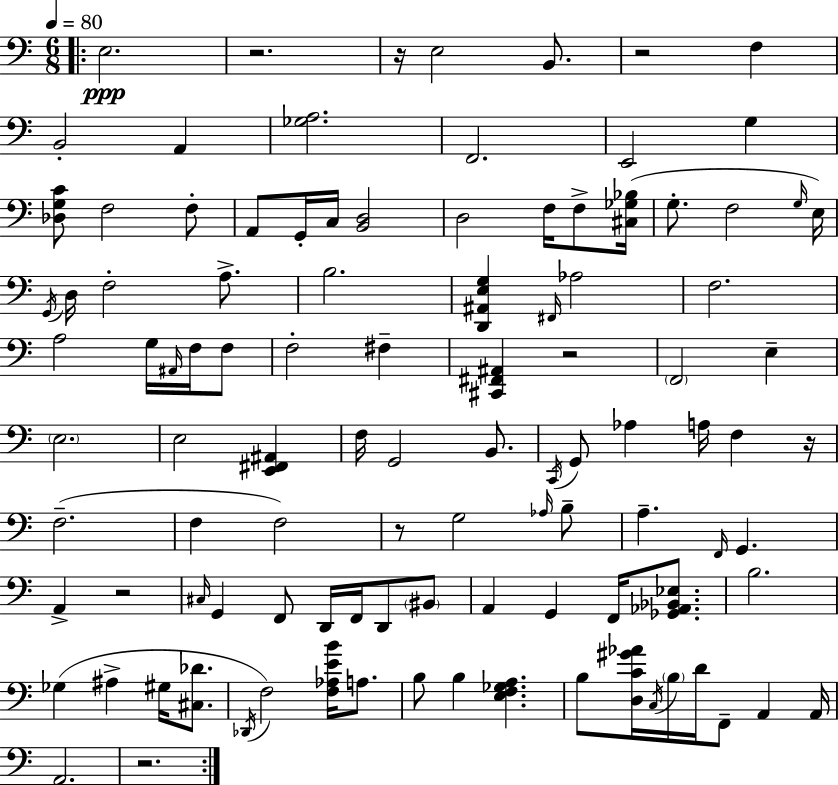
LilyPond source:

{
  \clef bass
  \numericTimeSignature
  \time 6/8
  \key a \minor
  \tempo 4 = 80
  \repeat volta 2 { \bar ".|:" e2.\ppp | r2. | r16 e2 b,8. | r2 f4 | \break b,2-. a,4 | <ges a>2. | f,2. | e,2 g4 | \break <des g c'>8 f2 f8-. | a,8 g,16-. c16 <b, d>2 | d2 f16 f8-> <cis ges bes>16( | g8.-. f2 \grace { g16 }) e16 | \break \acciaccatura { g,16 } d16 f2-. a8.-> | b2. | <d, ais, e g>4 \grace { fis,16 } aes2 | f2. | \break a2 g16 \grace { ais,16 } f16 f8 | f2-. fis4-- | <cis, fis, ais,>4 r2 | \parenthesize f,2 e4-- | \break \parenthesize e2. | e2 <e, fis, ais,>4 | f16 g,2 b,8. | \acciaccatura { c,16 } g,8 aes4 a16 f4 r16 | \break f2.--( | f4 f2) | r8 g2 \grace { aes16 } b8-- | a4.-- \grace { f,16 } g,4. | \break a,4-> r2 | \grace { cis16 } g,4 f,8 d,16 f,16 d,8 \parenthesize bis,8 | a,4 g,4 f,16 <ges, aes, bes, ees>8. | b2. | \break ges4( ais4-> gis16 <cis des'>8. | \acciaccatura { des,16 } f2) <f aes e' b'>16 a8. | b8 b4 <e f ges a>4. | b8 <d c' gis' aes'>16 \acciaccatura { c16 } \parenthesize b16 d'16 f,8-- a,4 a,16 | \break a,2. | r2. | }
}